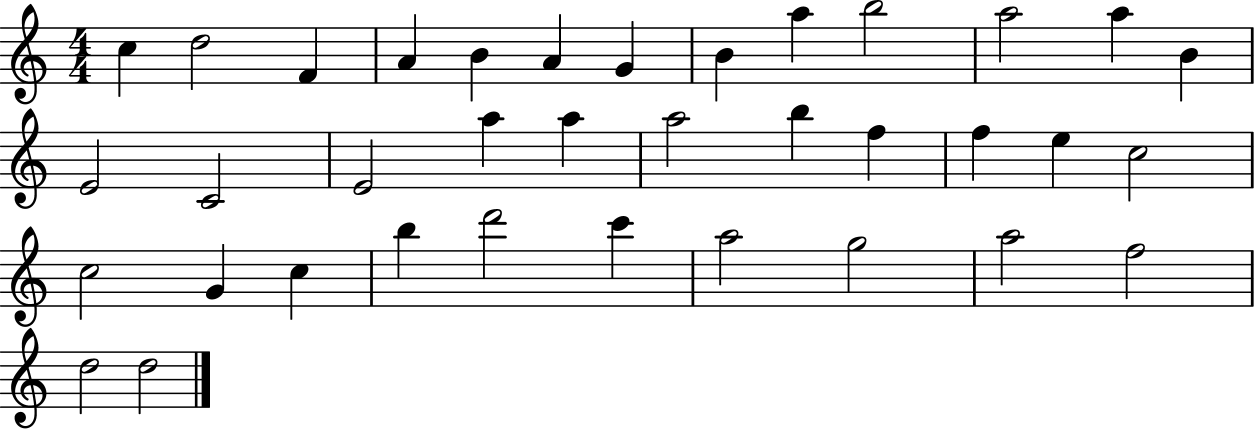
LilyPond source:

{
  \clef treble
  \numericTimeSignature
  \time 4/4
  \key c \major
  c''4 d''2 f'4 | a'4 b'4 a'4 g'4 | b'4 a''4 b''2 | a''2 a''4 b'4 | \break e'2 c'2 | e'2 a''4 a''4 | a''2 b''4 f''4 | f''4 e''4 c''2 | \break c''2 g'4 c''4 | b''4 d'''2 c'''4 | a''2 g''2 | a''2 f''2 | \break d''2 d''2 | \bar "|."
}